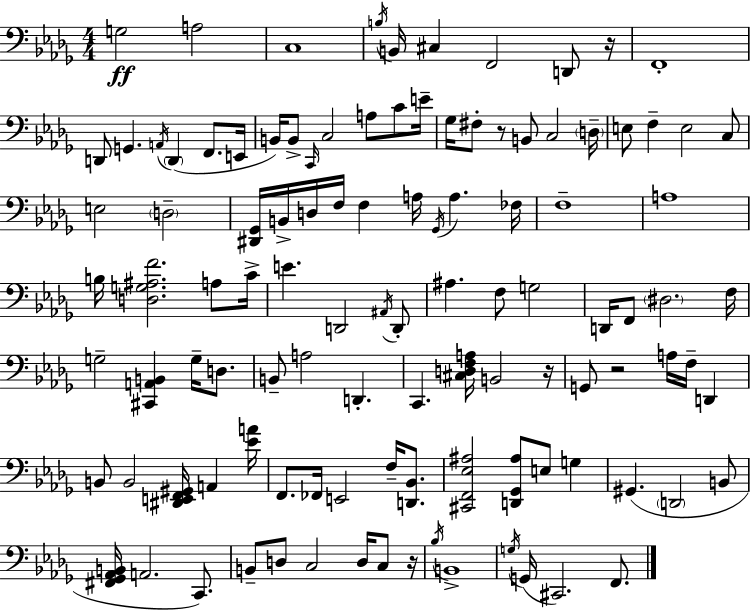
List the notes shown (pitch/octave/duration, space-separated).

G3/h A3/h C3/w {B3/s} B2/s C#3/q F2/h D2/e R/s F2/w D2/e G2/q. {A2/s} D2/q F2/e. E2/s B2/s B2/e {C2/s} C3/h A3/e C4/e E4/s Gb3/s F#3/e R/e B2/e C3/h D3/s E3/e F3/q E3/h C3/e E3/h D3/h [D#2,Gb2]/s B2/s D3/s F3/s F3/q A3/s {Gb2/s} A3/q. Fb3/s F3/w A3/w B3/s [D3,G3,A#3,F4]/h. A3/e C4/s E4/q. D2/h {A#2/s} D2/e A#3/q. F3/e G3/h D2/s F2/e D#3/h. F3/s G3/h [C#2,A2,B2]/q G3/s D3/e. B2/e A3/h D2/q. C2/q. [C#3,D3,F3,A3]/s B2/h R/s G2/e R/h A3/s F3/s D2/q B2/e B2/h [D#2,E2,F2,G#2]/s A2/q [Eb4,A4]/s F2/e. Fb2/s E2/h F3/s [D2,Bb2]/e. [C#2,F2,Eb3,A#3]/h [D2,Gb2,A#3]/e E3/e G3/q G#2/q. D2/h B2/e [F#2,Gb2,Ab2,B2]/s A2/h. C2/e. B2/e D3/e C3/h D3/s C3/e R/s {Bb3/s} B2/w {G3/s} G2/s C#2/h. F2/e.